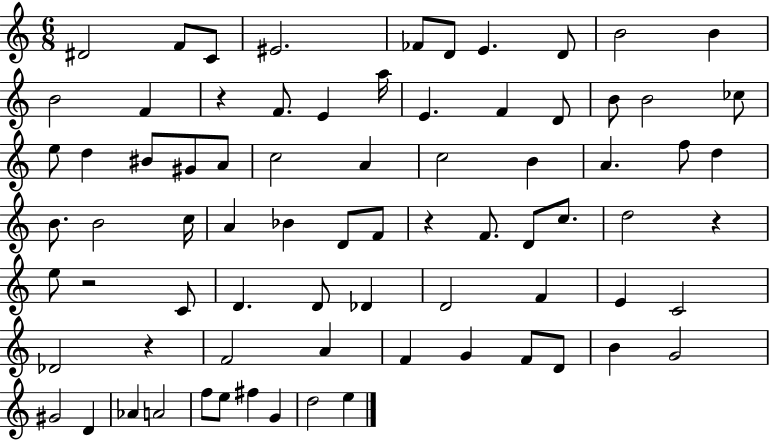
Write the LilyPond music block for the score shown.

{
  \clef treble
  \numericTimeSignature
  \time 6/8
  \key c \major
  dis'2 f'8 c'8 | eis'2. | fes'8 d'8 e'4. d'8 | b'2 b'4 | \break b'2 f'4 | r4 f'8. e'4 a''16 | e'4. f'4 d'8 | b'8 b'2 ces''8 | \break e''8 d''4 bis'8 gis'8 a'8 | c''2 a'4 | c''2 b'4 | a'4. f''8 d''4 | \break b'8. b'2 c''16 | a'4 bes'4 d'8 f'8 | r4 f'8. d'8 c''8. | d''2 r4 | \break e''8 r2 c'8 | d'4. d'8 des'4 | d'2 f'4 | e'4 c'2 | \break des'2 r4 | f'2 a'4 | f'4 g'4 f'8 d'8 | b'4 g'2 | \break gis'2 d'4 | aes'4 a'2 | f''8 e''8 fis''4 g'4 | d''2 e''4 | \break \bar "|."
}